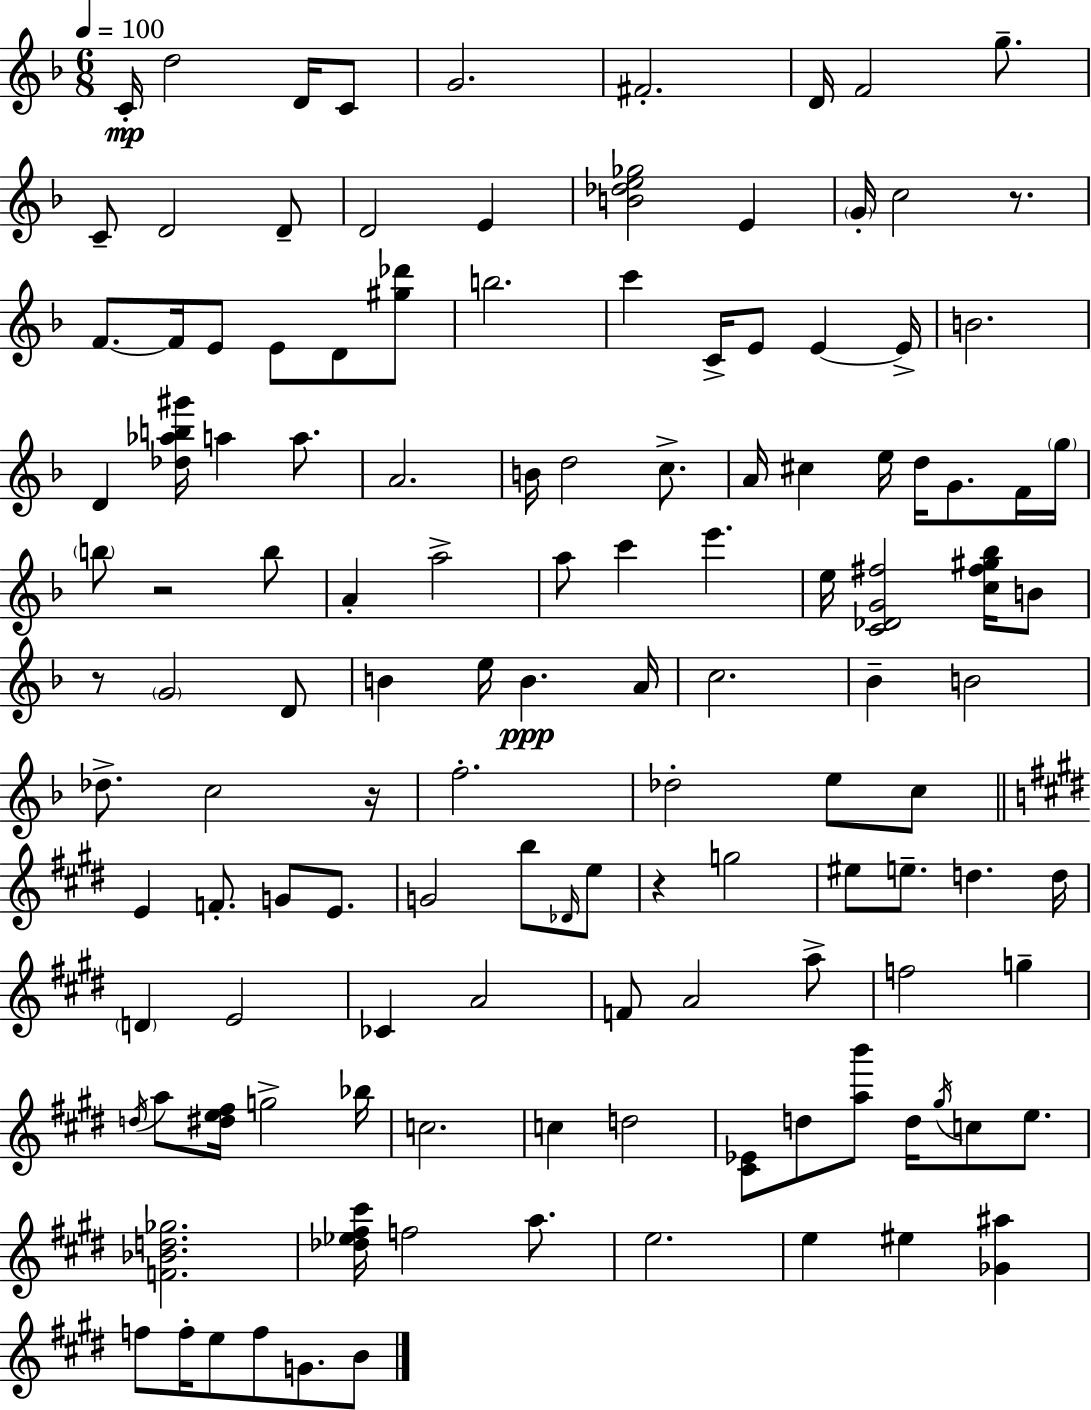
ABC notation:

X:1
T:
M:6/8
L:1/8
Q:1/4=100
K:Dm
!mp!.C/2 d4 D/2 C | G6 | .^F6 | D/2 F4 !tenuto!g3/2 |
!tenuto!C D4 !tenuto!D | D4 E2 | [=B_de_g]4 E2 | .G/2 c4 z3/2 |
F3/2- F/2 E E D [^g_d'] | =b6 | c'2 !accent!C/2 E E2- !accent!E/2 | =B6 |
D2 [_d_a=b^g']/2 =a2 =a3/2 | A6 | =B/2 d4 !accent!c3/2 | A/2 ^c2 e/2 d/2 G3/2 F/2 g/2 |
=b z4 =b | .A2 !accent!a4 | a c'2 e'3 | e/2 [C_DG^f]4 [c^f^gb]/2 =B |
z G4 D | =B2 e/2 !ppp!=B3 A/2 | c6 | !tenuto!B2 =B4 |
!accent!_d3/2 c4 z/2 | .f6 | ._d4 e c ||
K:E
E2 .=F3/2 =G E3/2 | =G4 b {_D/2} e | z2 =g4 | ^e !tenuto!=e3/2 =d3 =d/2 |
=D2 E4 | _C2 A4 | =F A4 !accent!a | =f4 !tenuto!=g2 |
{/=d/2} a [^def]/2 !accent!=g4 _b/2 | =c6 | =c2 =d4 | [C_E] =d [ab'] =d/2 {/g/2} =c =e3/2 |
[=F_B=d_g]6 | [_d_efc']/2 =f4 a3/2 | e6 | e2 ^e2 [_G^a]2 |
=f .=f/2 e =f =G3/2 B |]